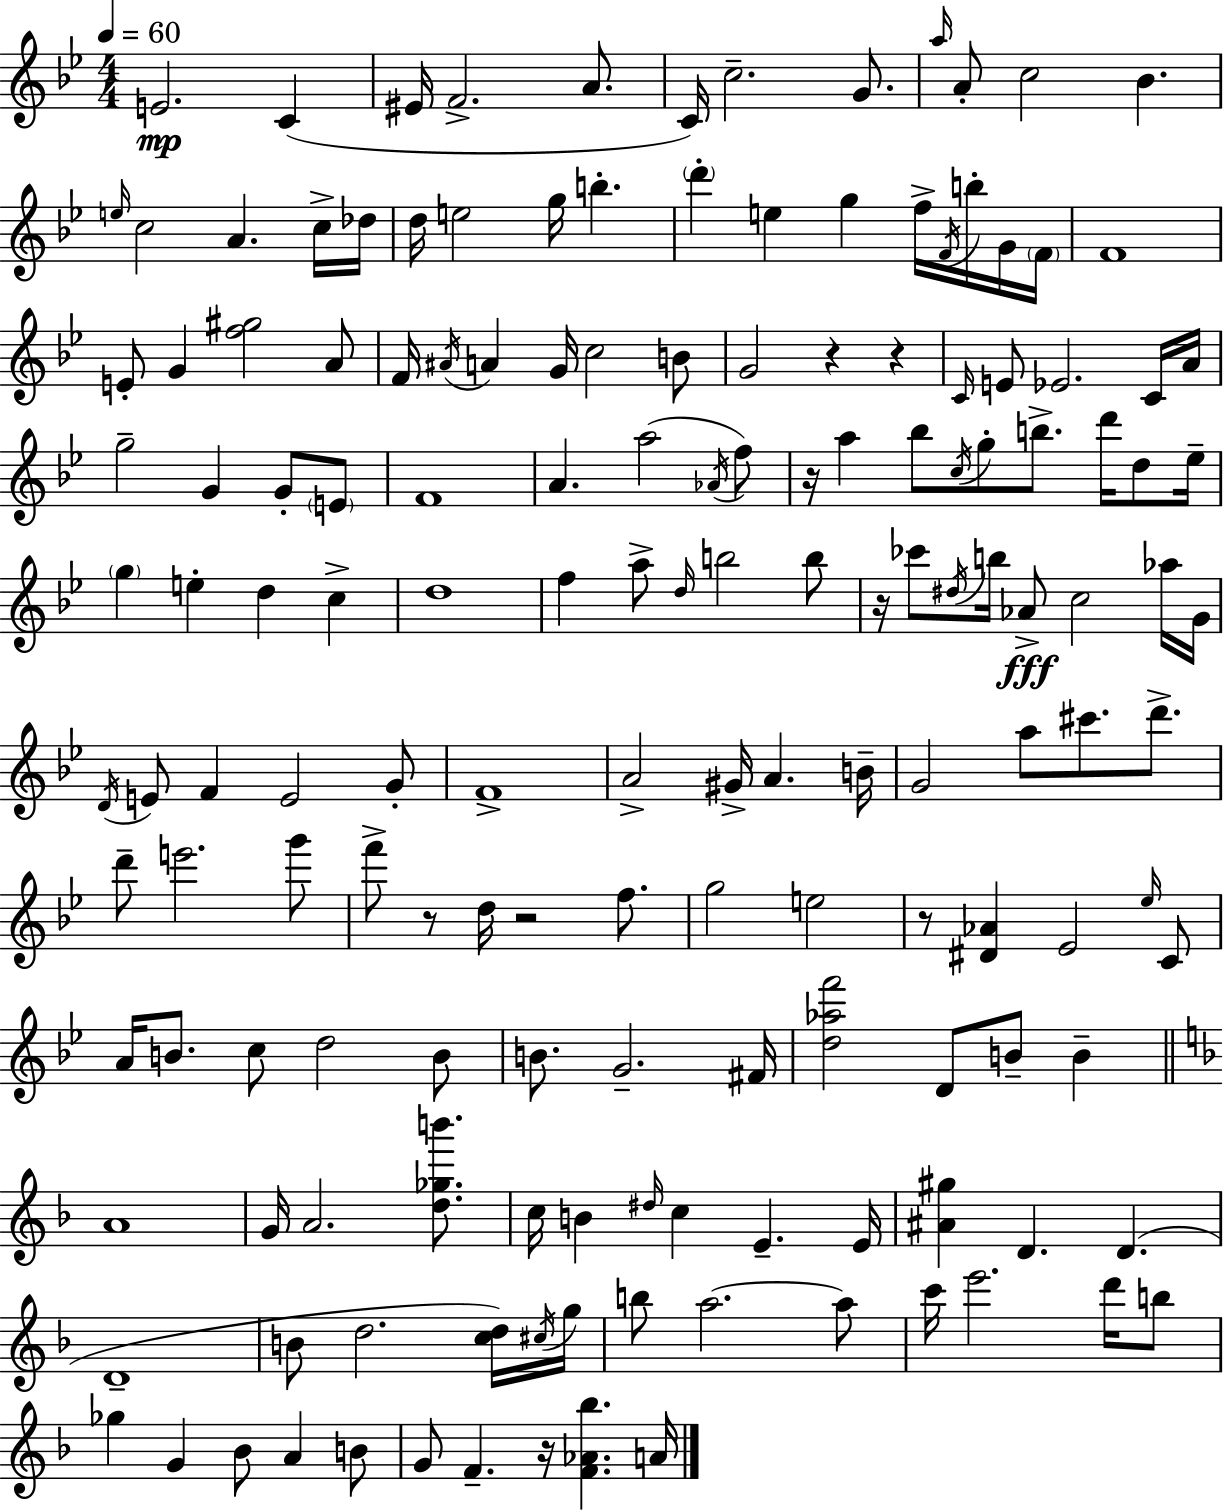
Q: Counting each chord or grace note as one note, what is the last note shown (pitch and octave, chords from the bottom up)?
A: A4